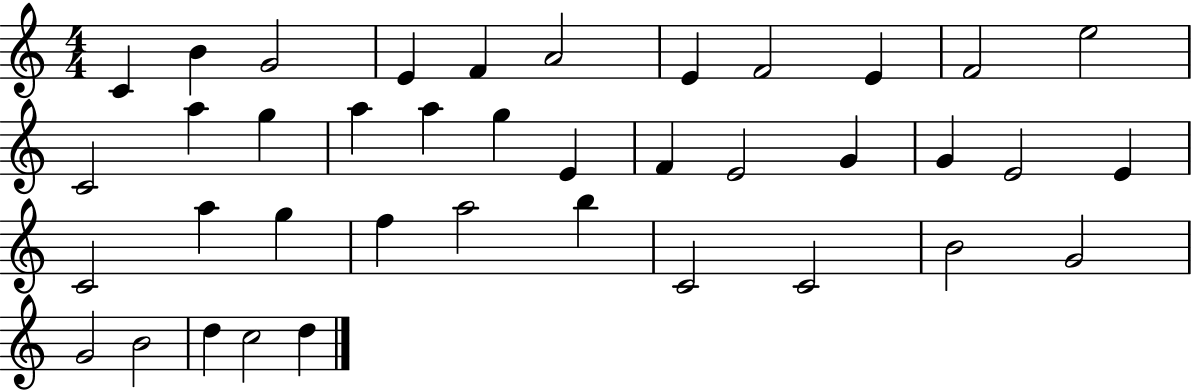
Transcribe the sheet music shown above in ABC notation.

X:1
T:
M:4/4
L:1/8
K:C
C2 B2 G4 | E2 F2 A4 | E2 F4 E2 | F4 e4 |
C4 a2 g2 | a2 a2 g2 E2 | F2 E4 G2 | G2 E4 E2 |
C4 a2 g2 | f2 a4 b2 | C4 C4 | B4 G4 |
G4 B4 | d2 c4 d2 |]